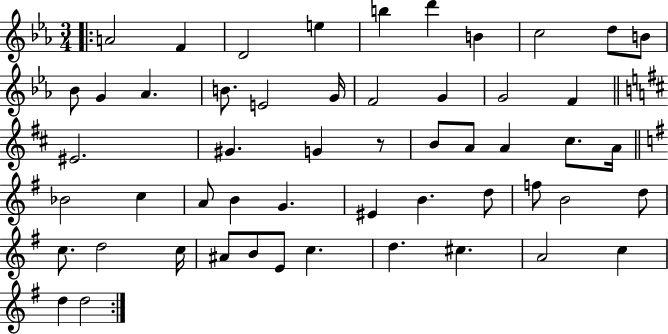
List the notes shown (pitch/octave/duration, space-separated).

A4/h F4/q D4/h E5/q B5/q D6/q B4/q C5/h D5/e B4/e Bb4/e G4/q Ab4/q. B4/e. E4/h G4/s F4/h G4/q G4/h F4/q E#4/h. G#4/q. G4/q R/e B4/e A4/e A4/q C#5/e. A4/s Bb4/h C5/q A4/e B4/q G4/q. E#4/q B4/q. D5/e F5/e B4/h D5/e C5/e. D5/h C5/s A#4/e B4/e E4/e C5/q. D5/q. C#5/q. A4/h C5/q D5/q D5/h